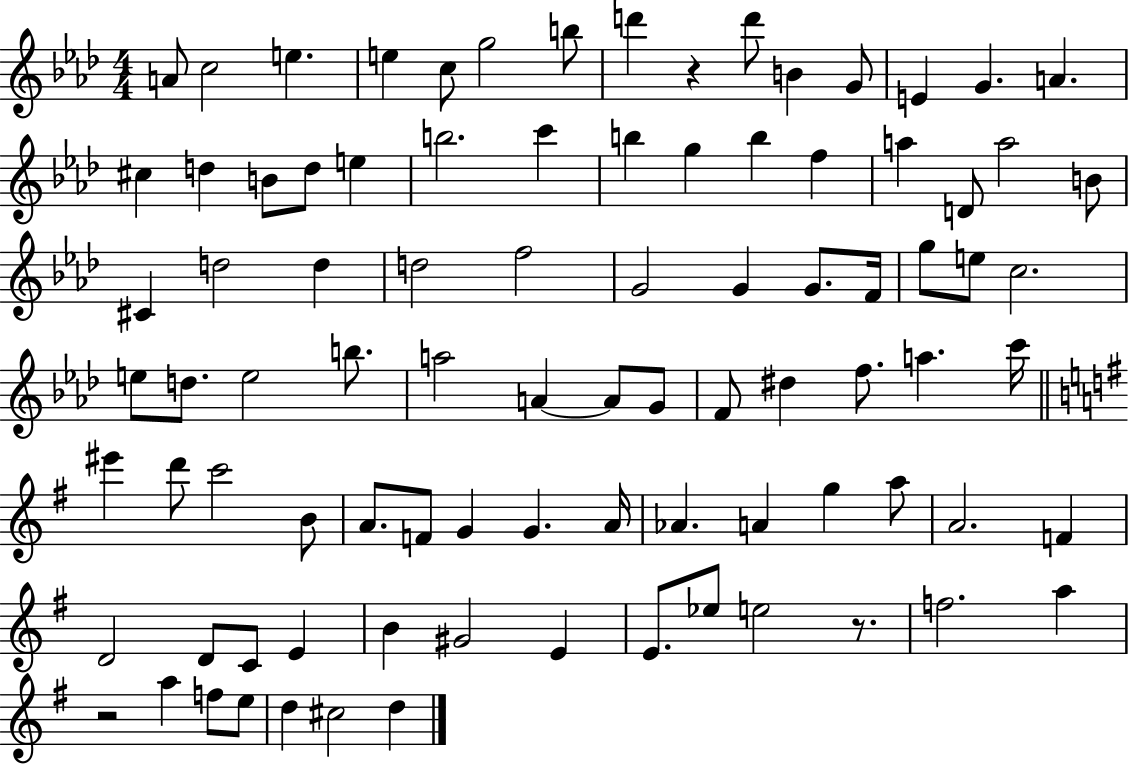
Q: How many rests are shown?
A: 3